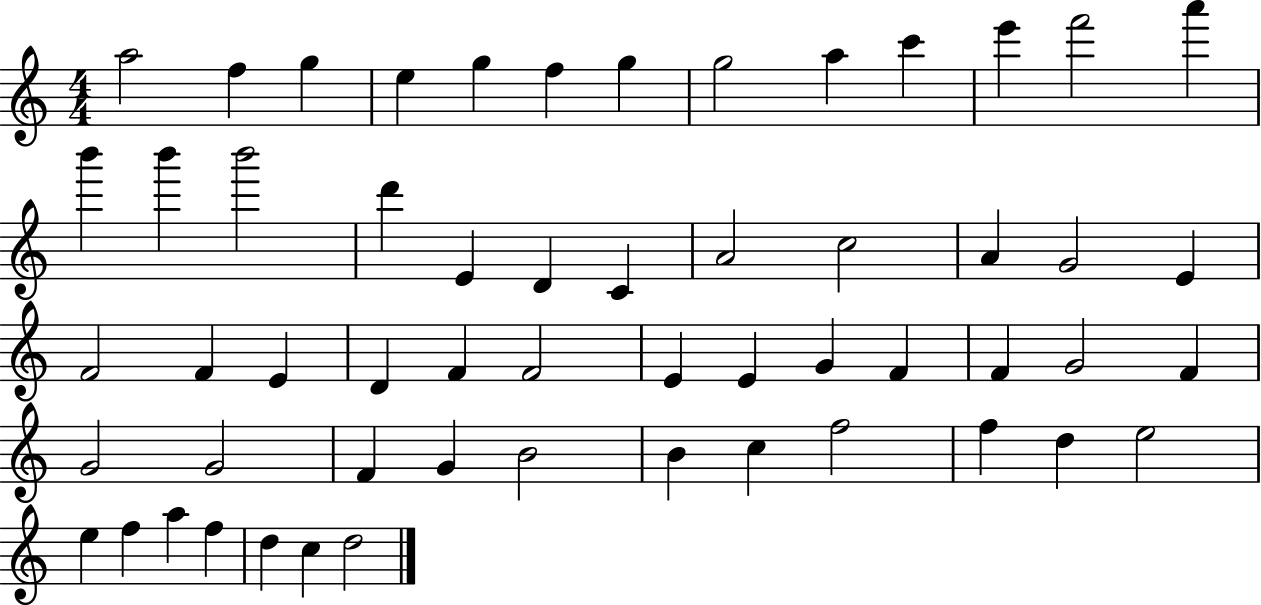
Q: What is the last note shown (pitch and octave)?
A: D5